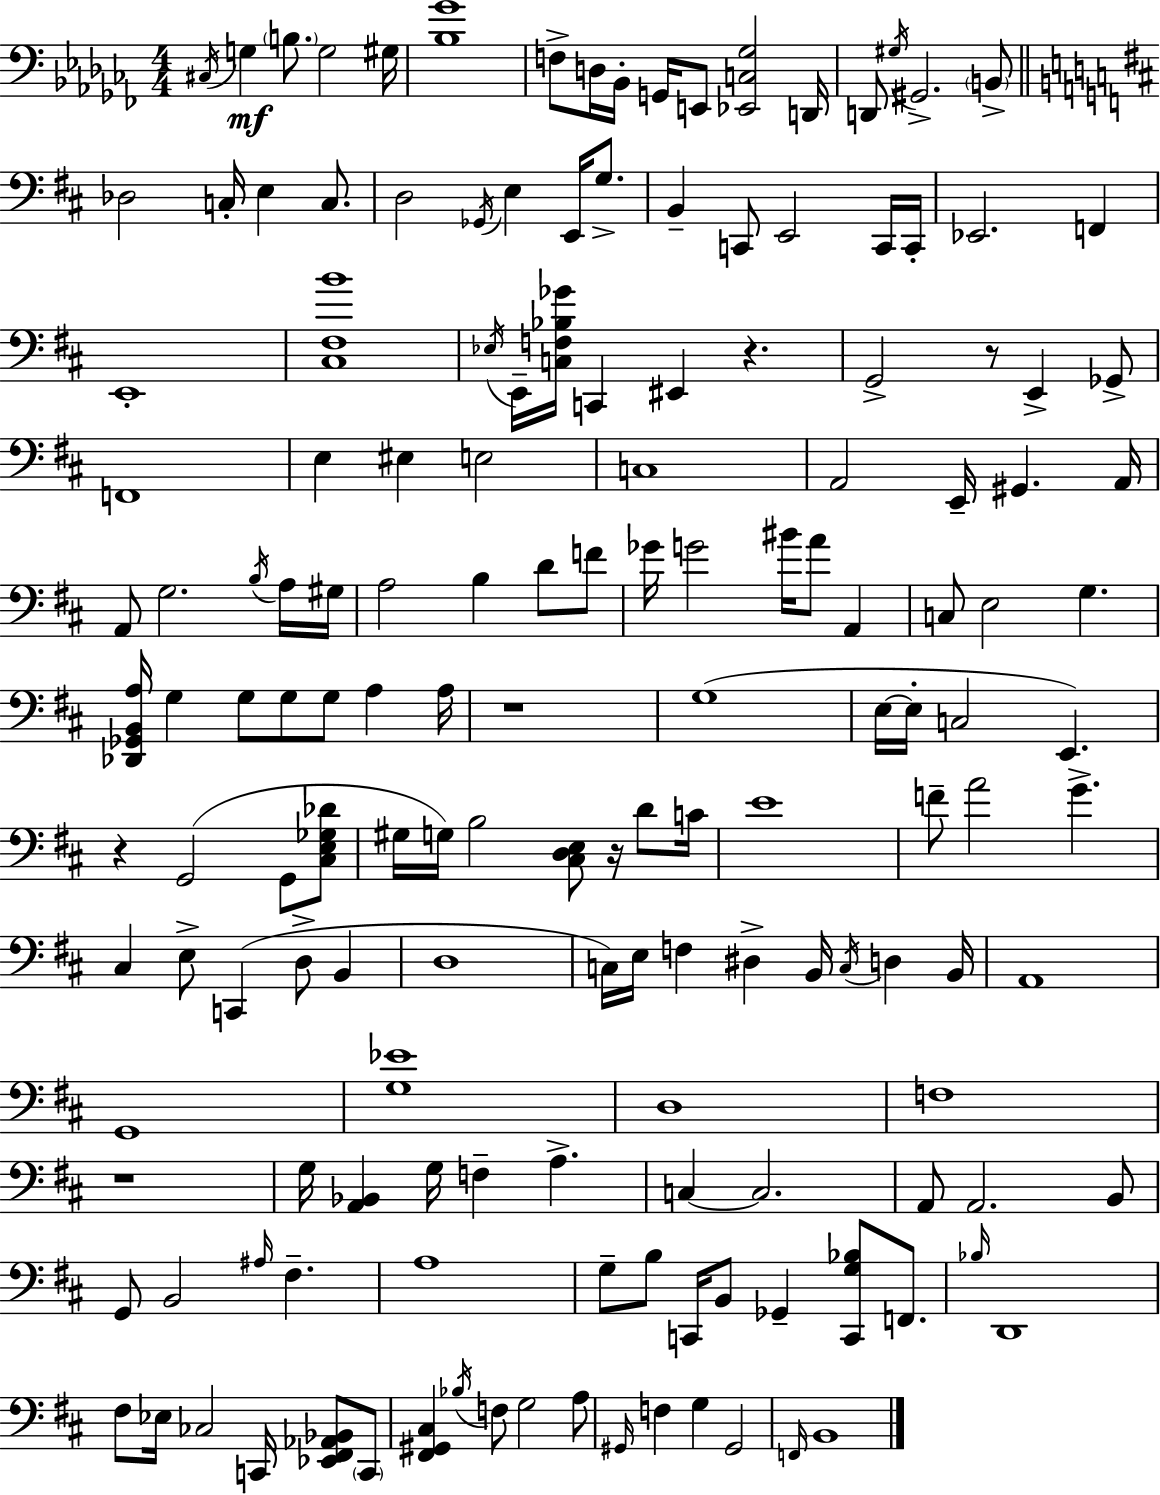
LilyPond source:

{
  \clef bass
  \numericTimeSignature
  \time 4/4
  \key aes \minor
  \acciaccatura { cis16 }\mf g4 \parenthesize b8. g2 gis16 | <bes ges'>1 | f8-> d16 bes,16-. g,16 e,8 <ees, c ges>2 d,16 | d,8 \acciaccatura { gis16 } gis,2.-> \parenthesize b,8-> | \break \bar "||" \break \key b \minor des2 c16-. e4 c8. | d2 \acciaccatura { ges,16 } e4 e,16 g8.-> | b,4-- c,8 e,2 c,16 c,16-. | ees,2. f,4 | \break e,1-. | <cis fis b'>1 | \acciaccatura { ees16 } e,16-- <c f bes ges'>16 c,4 eis,4 r4. | g,2-> r8 e,4-> ges,8-> | \break f,1 | e4 eis4 e2 | c1 | a,2 e,16-- gis,4. a,16 | \break a,8 g2. \acciaccatura { b16 } a16 gis16 | a2 b4 d'8 f'8 | ges'16 g'2 bis'16 a'8 a,4 | c8 e2 g4. | \break <des, ges, b, a>16 g4 g8 g8 g8 a4 a16 | r1 | g1( | e16~ e16-. c2 e,4.) | \break r4 g,2( g,8 <cis e ges des'>8 | gis16 g16) b2 <cis d e>8 r16 d'8 c'16 | e'1 | f'8-- a'2 g'4.-> | \break cis4 e8-> c,4( d8-> b,4 | d1 | c16) e16 f4 dis4-> b,16 \acciaccatura { c16 } d4 b,16 | a,1 | \break g,1 | <g ees'>1 | d1 | f1 | \break r1 | g16 <a, bes,>4 g16 f4-- a4.-> | c4~ c2. | a,8 a,2. b,8 | \break g,8 b,2 \grace { ais16 } fis4.-- | a1 | g8-- b8 c,16 b,8 ges,4-- <c, g bes>8 f,8. | \grace { bes16 } d,1 | \break fis8 ees16 ces2 c,16 <ees, fis, aes, bes,>8 \parenthesize c,8 | <fis, gis, cis>4 \acciaccatura { bes16 } f8 g2 a8 | \grace { gis,16 } f4 g4 gis,2 | \grace { f,16 } b,1 | \break \bar "|."
}